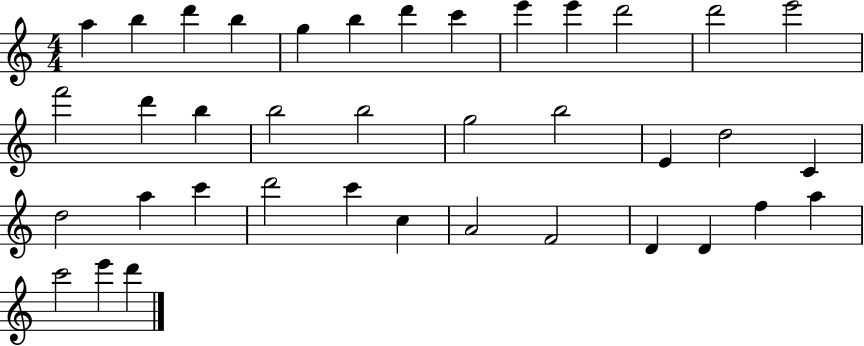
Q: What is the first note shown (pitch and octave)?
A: A5